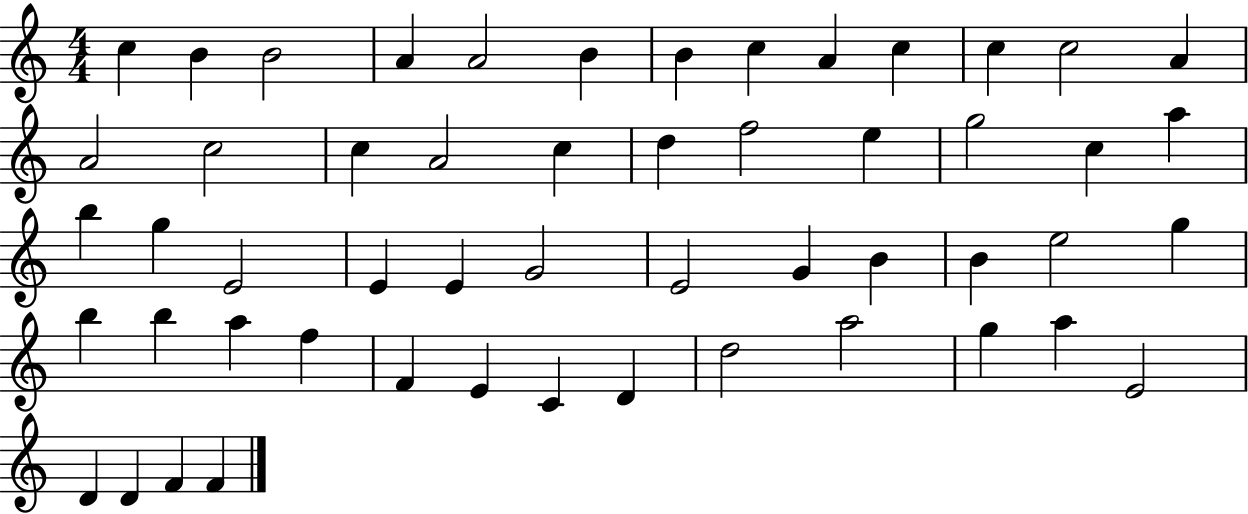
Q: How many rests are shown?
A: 0